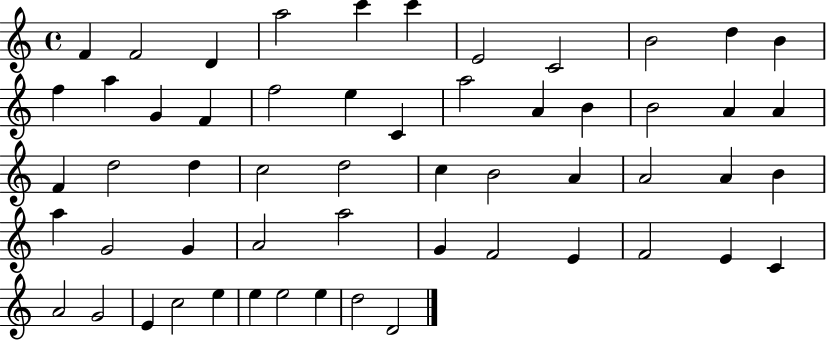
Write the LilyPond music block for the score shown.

{
  \clef treble
  \time 4/4
  \defaultTimeSignature
  \key c \major
  f'4 f'2 d'4 | a''2 c'''4 c'''4 | e'2 c'2 | b'2 d''4 b'4 | \break f''4 a''4 g'4 f'4 | f''2 e''4 c'4 | a''2 a'4 b'4 | b'2 a'4 a'4 | \break f'4 d''2 d''4 | c''2 d''2 | c''4 b'2 a'4 | a'2 a'4 b'4 | \break a''4 g'2 g'4 | a'2 a''2 | g'4 f'2 e'4 | f'2 e'4 c'4 | \break a'2 g'2 | e'4 c''2 e''4 | e''4 e''2 e''4 | d''2 d'2 | \break \bar "|."
}